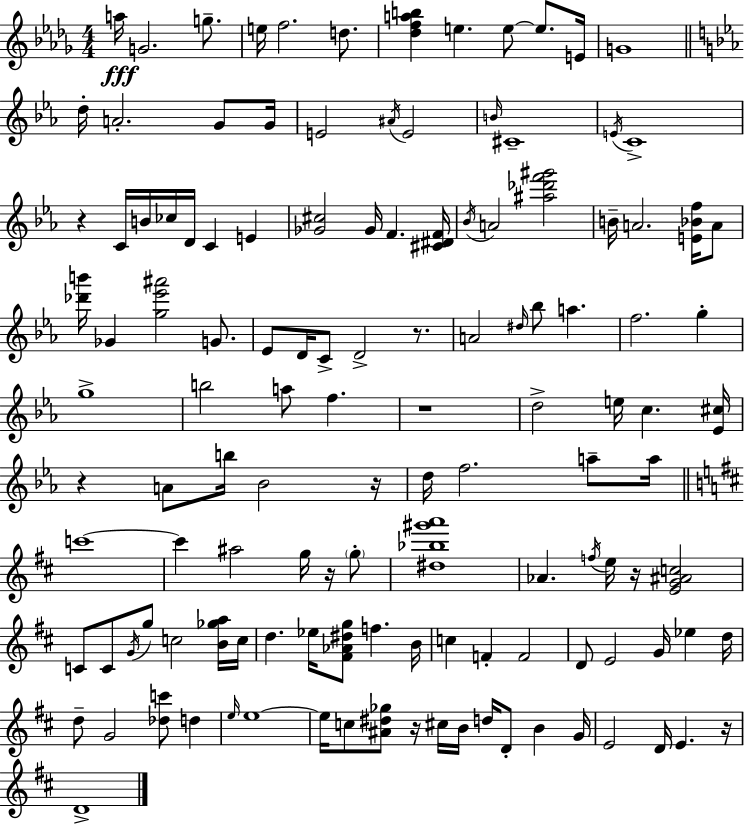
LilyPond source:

{
  \clef treble
  \numericTimeSignature
  \time 4/4
  \key bes \minor
  a''16\fff g'2. g''8.-- | e''16 f''2. d''8. | <des'' f'' a'' b''>4 e''4. e''8~ e''8. e'16 | g'1 | \break \bar "||" \break \key ees \major d''16-. a'2.-. g'8 g'16 | e'2 \acciaccatura { ais'16 } e'2 | \grace { b'16 } cis'1-- | \acciaccatura { e'16 } c'1-> | \break r4 c'16 b'16 ces''16 d'16 c'4 e'4 | <ges' cis''>2 ges'16 f'4. <cis' dis' f'>16 | \acciaccatura { bes'16 } a'2 <ais'' des''' f''' gis'''>2 | b'16-- a'2. <e' bes' f''>16 a'8 | \break <des''' b'''>16 ges'4 <g'' ees''' ais'''>2 g'8. | ees'8 d'16 c'8-> d'2-> r8. | a'2 \grace { dis''16 } bes''8 a''4. | f''2. g''4-. | \break g''1-> | b''2 a''8 f''4. | r1 | d''2-> e''16 c''4. <ees' cis''>16 | \break r4 a'8 b''16 bes'2 r16 | d''16 f''2. a''8-- a''16 | \bar "||" \break \key b \minor c'''1~ | c'''4 ais''2 g''16 r16 \parenthesize g''8-. | <dis'' bes'' gis''' a'''>1 | aes'4. \acciaccatura { f''16 } e''16 r16 <e' g' ais' c''>2 | \break c'8 c'8 \acciaccatura { g'16 } g''8 c''2 <b' ges'' a''>16 c''16 | d''4. ees''16 <fis' aes' dis'' g''>8 f''4. b'16 | c''4 f'4-. f'2 | d'8 e'2 g'16 ees''4 d''16 | \break d''8-- g'2 <des'' c'''>8 d''4 | \grace { e''16 } e''1~ | e''16 c''8 <ais' dis'' ges''>8 r16 cis''16 b'16 d''16 d'8-. b'4 g'16 | e'2 d'16 e'4. r16 | \break d'1-> | \bar "|."
}